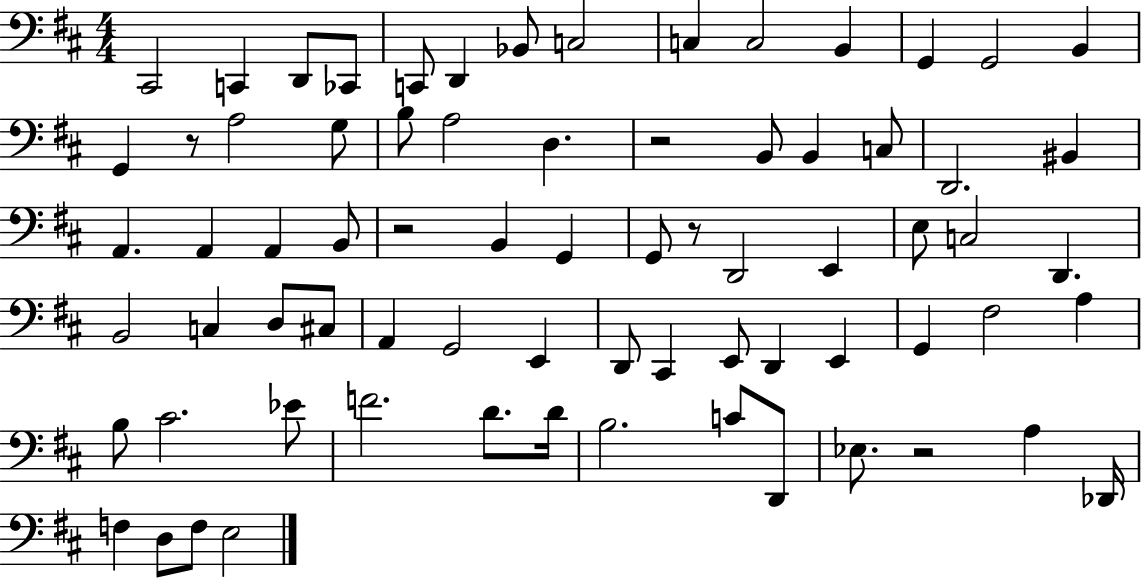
{
  \clef bass
  \numericTimeSignature
  \time 4/4
  \key d \major
  cis,2 c,4 d,8 ces,8 | c,8 d,4 bes,8 c2 | c4 c2 b,4 | g,4 g,2 b,4 | \break g,4 r8 a2 g8 | b8 a2 d4. | r2 b,8 b,4 c8 | d,2. bis,4 | \break a,4. a,4 a,4 b,8 | r2 b,4 g,4 | g,8 r8 d,2 e,4 | e8 c2 d,4. | \break b,2 c4 d8 cis8 | a,4 g,2 e,4 | d,8 cis,4 e,8 d,4 e,4 | g,4 fis2 a4 | \break b8 cis'2. ees'8 | f'2. d'8. d'16 | b2. c'8 d,8 | ees8. r2 a4 des,16 | \break f4 d8 f8 e2 | \bar "|."
}